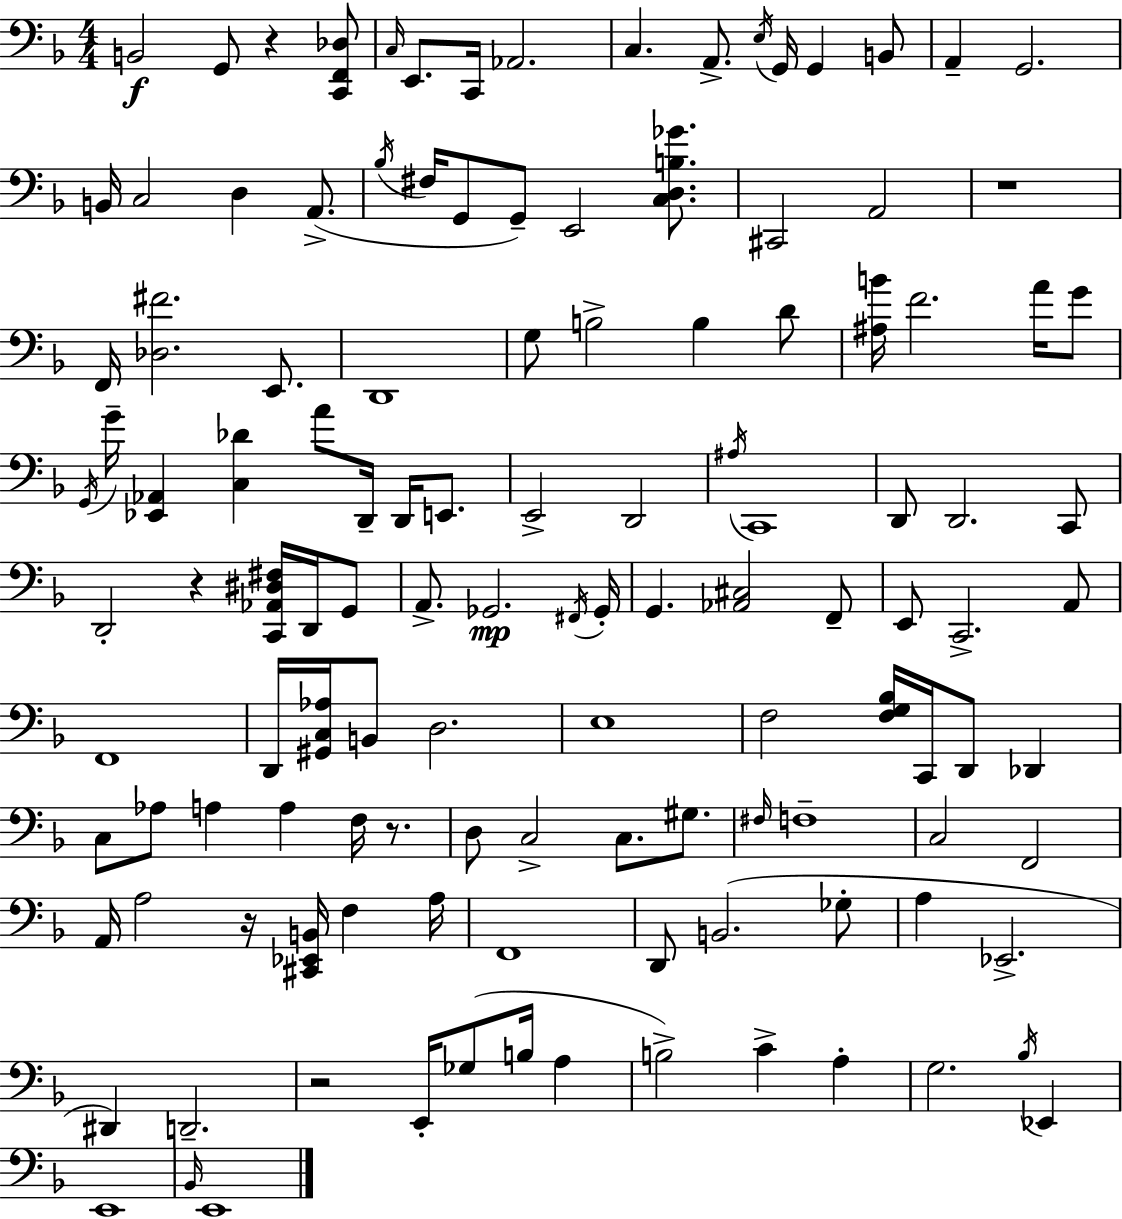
X:1
T:
M:4/4
L:1/8
K:F clef=bass
!f!=B,,4 G,, z2 [C,,F,,_D,] | {C,/2} E,,3/2 C,,/2 _A,,6 | C,3 !accent!A,,3/2 {/E,/2} G,,/2 G,,2 =B,, | !tenuto!A,,2 G,,6 |
=B,,/2 C,4 D,2 (!accent!A,,3/2 | {/B,/2} ^F,/2 G,, !tenuto!G,,) E,,4 [C,D,=B,_G]3/2 | ^C,,4 A,,4 | z8 |
F,,/2 [_D,^F]6 E,,3/2 | D,,8 | G, !accent!=B,4 =B,2 D | [^A,=B]/2 F6 =A/2 G |
{/G,,/2} !tenuto!G/2 [_E,,_A,,]2 [C,_D]2 =A !tenuto!=D,,/2 =D,,/2 =E,,3/2 | !accent!E,,4 D,,4 | {/^A,/2} C,,8 | D,, D,,6 C,, |
.D,,4 z2 [C,,_A,,^D,^F,]/2 =D,,/2 G,, | !accent!A,,3/2 !mp!_G,,6 {/^F,,/2} ._G,,/2 | G,,3 [_A,,^C,]4 !tenuto!F,, | E,, !accent!C,,6 A,, |
F,,8 | D,,/2 [^G,,C,_A,]/2 =B,, D,6 | E,8 | F,4 [F,G,B,]/2 C,,/2 D,, _D,,2 |
C, _A, =A,2 =A,2 F,/2 z3/2 | D, !accent!C,4 C,3/2 ^G,3/2 | {^F,/2} !tenuto!=F,8 | C,4 F,,4 |
A,,/2 A,4 z/2 [^C,,_E,,=B,,]/2 F,2 A,/2 | F,,8 | D,, (=B,,6 ._G, | A,2 !accent!_E,,6 |
^D,,2) !tenuto!=D,,6 | z4 .E,,/2 (_G, =B,/2 A,2 | !accent!=B,4) !accent!C2 .A,2 | G,6 {/B,/2} _E,,2 |
E,,8 | {B,,/2} E,,8 |]